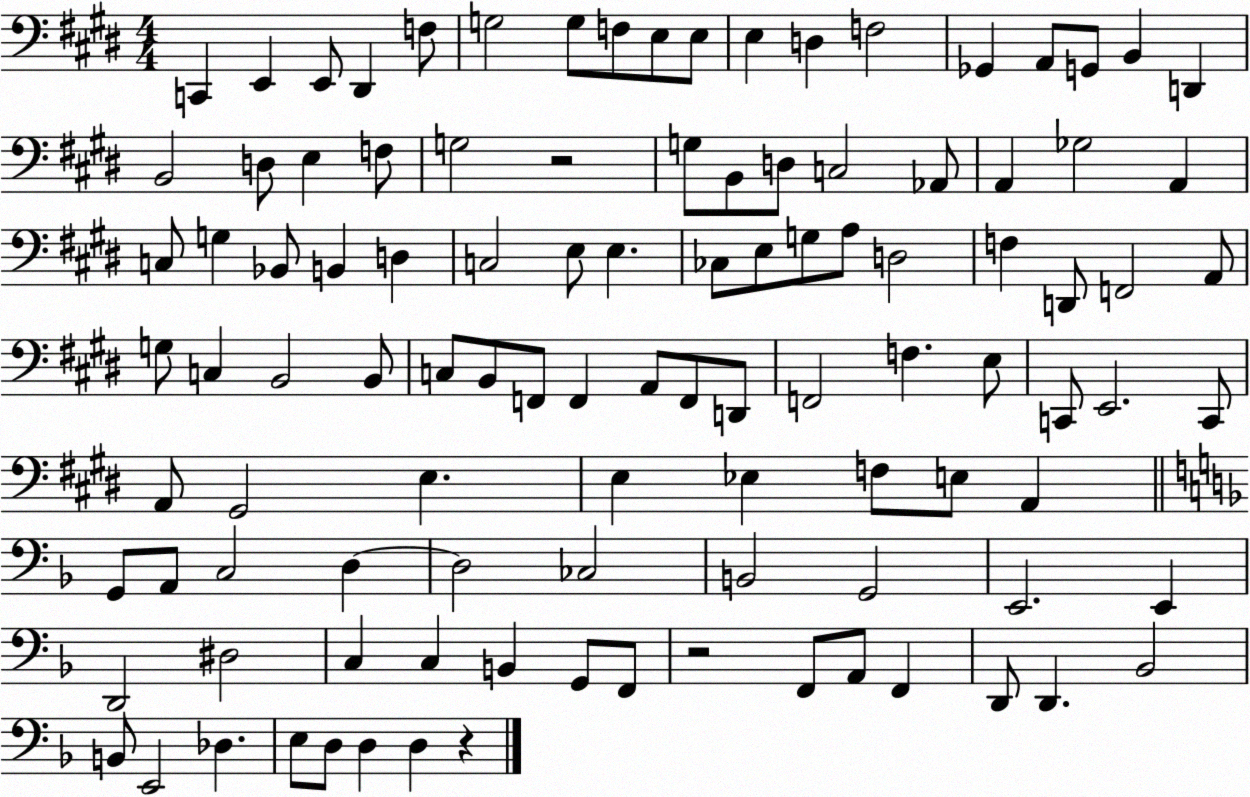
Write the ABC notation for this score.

X:1
T:
M:4/4
L:1/8
K:E clef=bass
=C,,2 E,,2 E,, D,,2 =F, | =G,4 =G, =F, E, E, | E,2 =D,2 =F,4 | _G,,2 A,, =G,, B,,2 =D,,2 |
B,,4 =D, E,2 =F, | =G,4 z4 | =G, B,, =D, =C,4 _A,, | A,,2 _G,4 A,,2 |
=C, =G,2 _B,, =B,,2 =D,2 | =C,4 E, E,3 | _C, E, =G, A, =D,4 | =F,2 =D,, =F,,4 A,, |
=G, =C,2 B,,4 B,, | =C, B,, =F,, =F,,2 A,, =F,, =D,, | =F,,4 =F,3 E, | =C,, E,,6 =C,, |
A,, G,,4 E,3 | E,2 _E,2 =F, =E, A,,2 ||
K:Dm clef=bass
G,, A,, C,4 D,2- | D,4 _C,4 | =B,,4 G,,4 | E,,6 E,,2 |
D,,4 ^D,4 | C,2 C,2 =B,,2 G,, F,, | z4 F,, A,, F,,2 | D,, D,,3 B,,4 |
=B,, E,,4 _D,3 | E, D, D,2 D,2 z2 |]